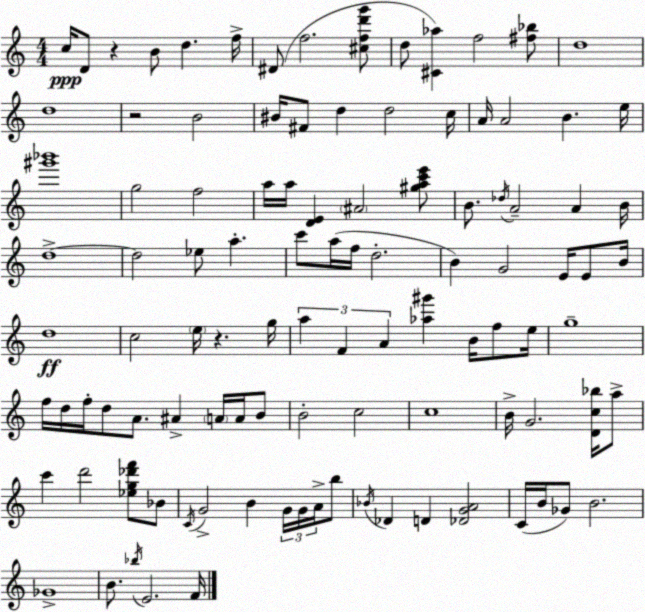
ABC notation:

X:1
T:
M:4/4
L:1/8
K:C
!ppp!c/2 D z2 B d3 !accent!f/2 | (^D f6 [^cf=d'g'] | d [^C_a]2) f4 [^f_b] | d8 |
d8 | z4 B4 | ^B/2 ^F d2 d4 c/2 | A/2 A4 B3 e/2 |
[^g'_b']8 | g4 f4 | a/2 a/2 [DE]2 ^A4 [^g=ac'e'] | B3/2 {/_d/2} !tenuto!A4 A2 B/2 |
!accent!d8- | d4 _e .a3 | c' (a/2 f/2 .d6 | B2) G4 E/2 E B/2 |
!ff!d8 | c4 e/2 z3 g/2 | (3a2 F2 A2 [_a^g']2 B/2 f e/2 | !tenuto!g8 |
f/2 d/2 .f/2 d A3/2 !accent!^A2 =A/2 =A/2 B | .B4 c4 | c8 | !accent!B/2 G6 [Dc_b]/2 !accent!a |
c'2 d'4 [_eg_d'f'] _B | {/C/2} !accent!G4 B2 (3G/2 G/2 !accent!A/2 b | {/_B/2} _D2 =D2 [_DGA]4 | (C/2 B/2 _G) B6 |
!accent!_G8 | B3/2 {/_b/2} E6 F/2 |]